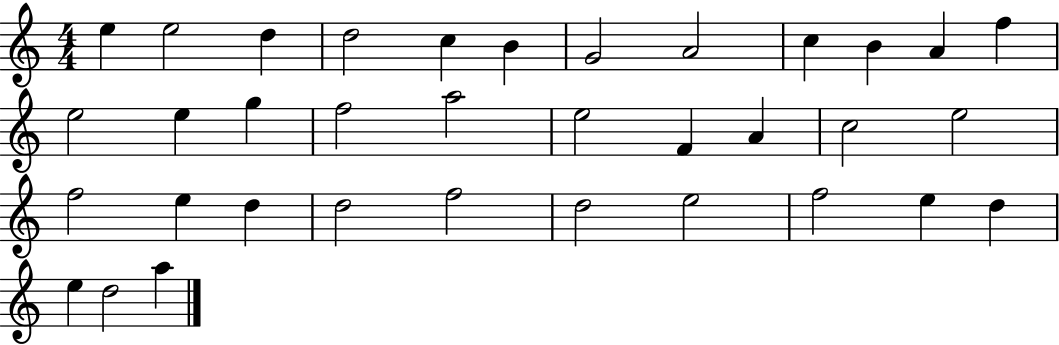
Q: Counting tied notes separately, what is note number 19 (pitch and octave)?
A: F4